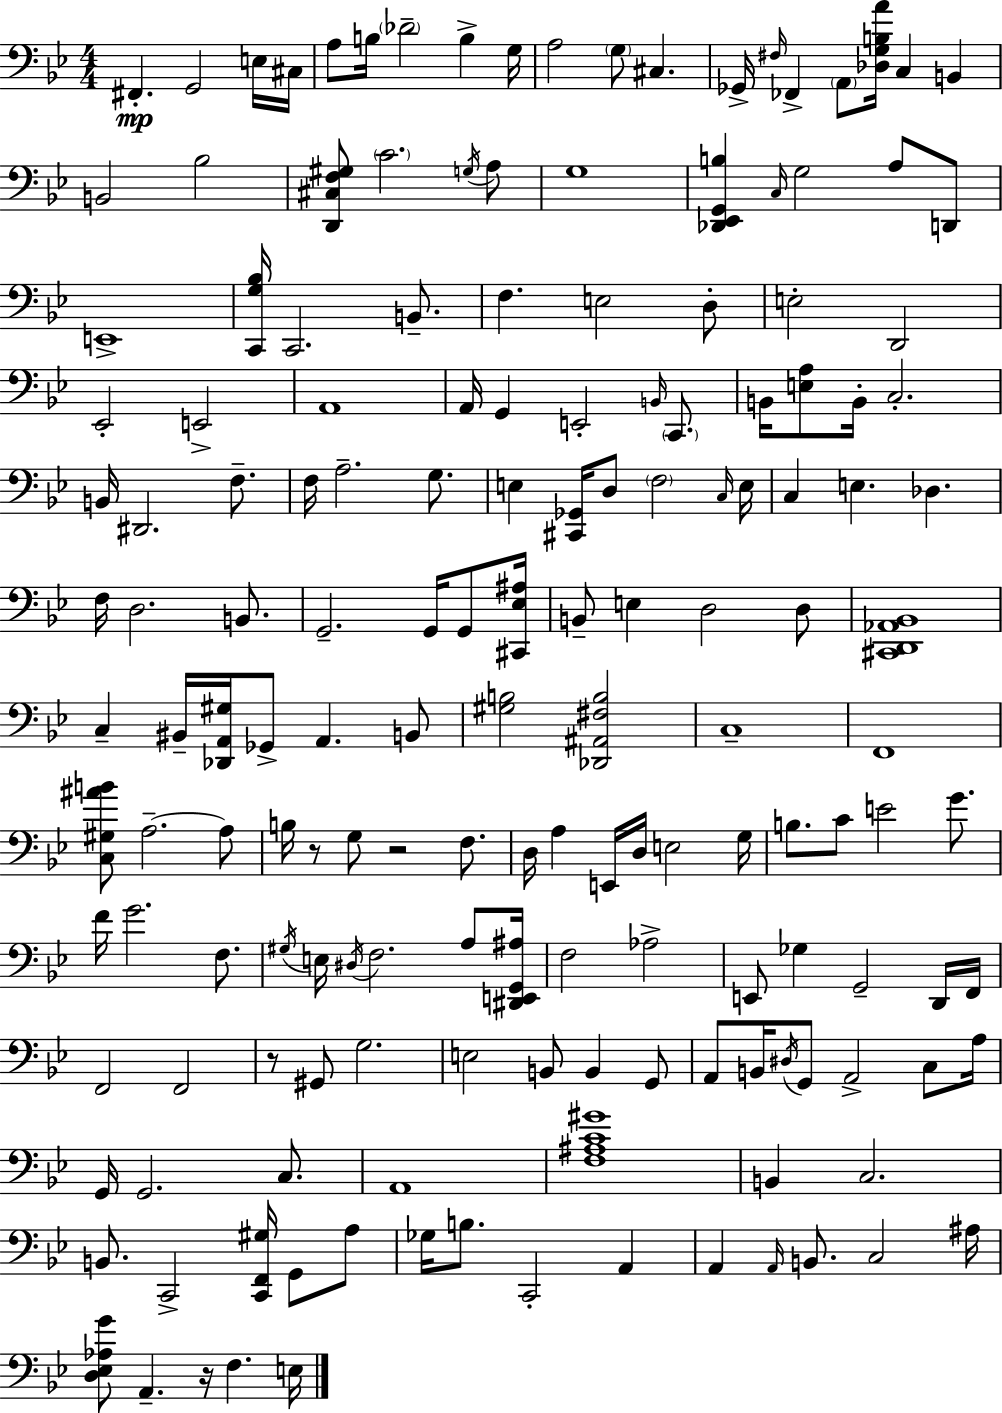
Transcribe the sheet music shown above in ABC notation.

X:1
T:
M:4/4
L:1/8
K:Gm clef=bass
!mp!.^F,,3 G,,4 =E,/2 ^C,/2 | A, =B,/2 !tenuto!_D4 !accent!=B,2 G,/2 | A,4 G, ^C,3 | !accent!_G,,/2 {^F,/2} !accent!_F,,2 A,, [_D,=G,=B,A]/2 C,2 =B,,2 |
=B,,4 _B,4 | [D,,^C,F,^G,] =C6 {/=G,/2} A, | G,8 | [_D,,E,,G,,=B,]2 {C,/2} G,4 A, =D,, |
!accent!=E,,8 | [C,,G,B,]/2 C,,6 !tenuto!=B,,3/2 | F,3 =E,4 .D, | .=E,4 D,,4 |
.E,,4 !accent!=E,,4 | A,,8 | A,,/2 G,,2 .=E,,4 {=B,,/2} C,,3/2 | =B,,/2 [=E,A,] .=B,,/2 .C,6 |
=B,,/2 ^D,,6 !tenuto!F,3/2 | F,/2 !tenuto!A,6 G,3/2 | =E,2 [^C,,_G,,]/2 D, F,4 {=C,/2} =E,/2 | C,2 =E,3 _D,3 |
F,/2 D,6 =B,,3/2 | !tenuto!G,,6 G,,/2 G,, [^C,,E,^A,]/2 | !tenuto!=B,, =E,2 D,4 D, | [^C,,D,,_A,,B,,]8 |
!tenuto!C,2 !tenuto!^B,,/2 [_D,,A,,^G,]/2 !accent!_G,, A,,3 =B,, | [^G,=B,]4 [_D,,^A,,^F,=B,]4 | !tenuto!C,8 | F,,8 |
[C,^G,^A=B] !tenuto!=A,6- =A, | =B,/2 z G, z4 F,3/2 | D,/2 A,2 =E,,/2 D,/2 =E,4 G,/2 | =B,3/2 C =E4 G3/2 |
F/2 G6 F,3/2 | {/^G,/2} =E,/2 {/^D,/2} F,6 A, [^D,,=E,,=G,,^A,]/2 | F,4 !accent!_A,4 | =E,, _G,2 !tenuto!=G,,4 D,,/2 F,,/2 |
F,,4 F,,4 | z ^G,, =G,6 | =E,4 =B,, =B,,2 G,, | A,, =B,,/2 {/^D,/2} G,, !accent!A,,4 C, A,/2 |
G,,/2 G,,6 C,3/2 | A,,8 | [F,^A,C^G]8 | =B,,2 C,6 |
=B,,3/2 !accent!C,,4 [C,,F,,^G,]/2 =G,, A, | _G,/2 =B,3/2 .C,,4 A,,2 | A,,2 {A,,/2} =B,,3/2 C,4 ^A,/2 | [D,E,_A,G] !tenuto!=A,,3 z/2 F,3 =E,/2 |]